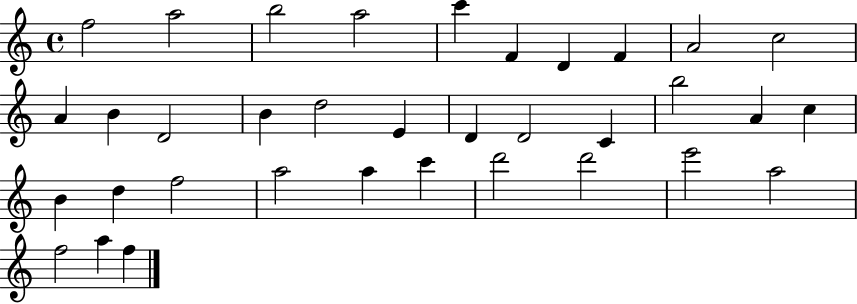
X:1
T:
M:C
L:1/8
K:C
f4 a4 | b4 a4 | c'2 F2 D2 F2 | A4 c4 |
A2 B2 D4 | B2 d4 E2 | D2 D4 C2 | b4 A2 c2 |
B2 d2 f4 | a4 a2 c'2 | d'4 d'4 | e'4 a4 |
f4 a2 f2 |]